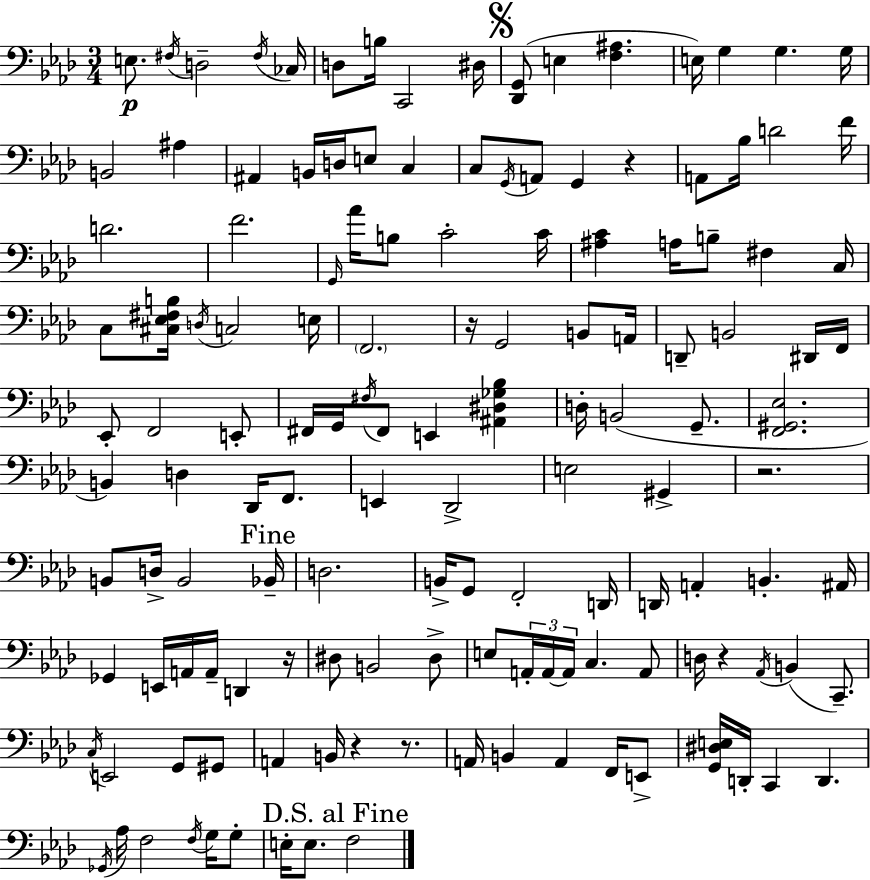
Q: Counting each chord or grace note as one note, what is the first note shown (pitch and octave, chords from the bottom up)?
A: E3